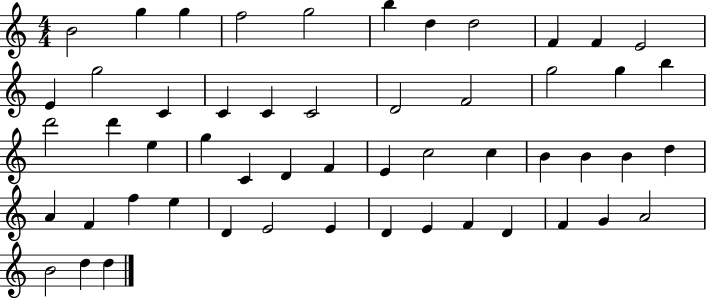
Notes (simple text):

B4/h G5/q G5/q F5/h G5/h B5/q D5/q D5/h F4/q F4/q E4/h E4/q G5/h C4/q C4/q C4/q C4/h D4/h F4/h G5/h G5/q B5/q D6/h D6/q E5/q G5/q C4/q D4/q F4/q E4/q C5/h C5/q B4/q B4/q B4/q D5/q A4/q F4/q F5/q E5/q D4/q E4/h E4/q D4/q E4/q F4/q D4/q F4/q G4/q A4/h B4/h D5/q D5/q